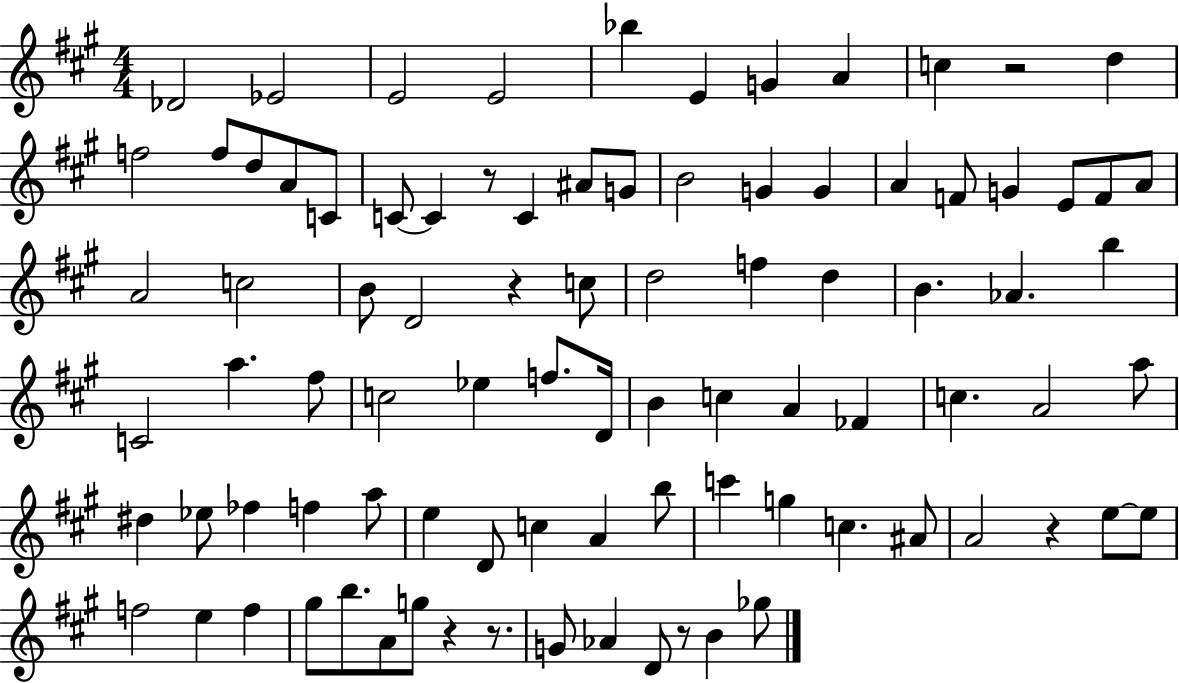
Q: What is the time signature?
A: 4/4